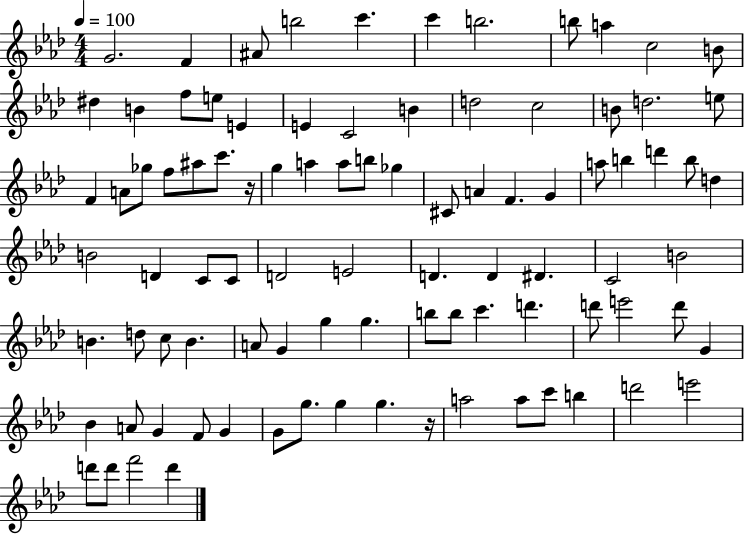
X:1
T:
M:4/4
L:1/8
Q:1/4=100
K:Ab
G6 F2 | ^A =b4 c'3 | c'2 =b6 | =b =a2 c4 =B |
^d2 =B2 f =e =E2 | =E2 C4 =B2 | =d4 c4 | =B =d6 =e |
F2 =A _g f ^a c'3/2 z/2 | g2 =a2 =a =b _g2 | ^C =A2 F3 G2 | =a =b2 =d'2 =b =d2 |
=B4 =D2 C C | =D4 =E4 | =D3 =D2 ^D3 | C4 =B4 |
=B3 =d c =B3 | =A G2 g2 g3 | =b =b c'3 =d'3 | =d' =e'4 =d' G2 |
B2 =A G2 F G2 | G g3/2 g2 g3 z/2 | =a4 =a c' =b2 | =d'4 =e'4 |
=d' =d' f'4 =d'2 |]